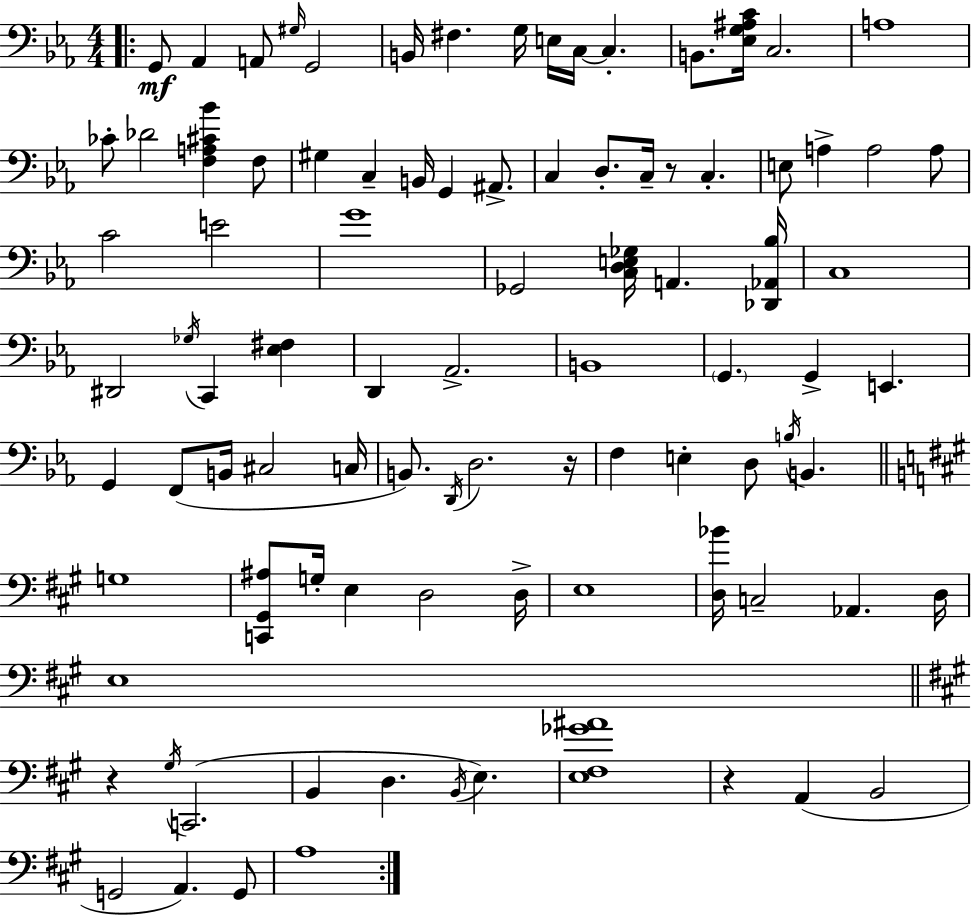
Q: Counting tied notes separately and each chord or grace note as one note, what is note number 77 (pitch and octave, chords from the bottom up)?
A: C2